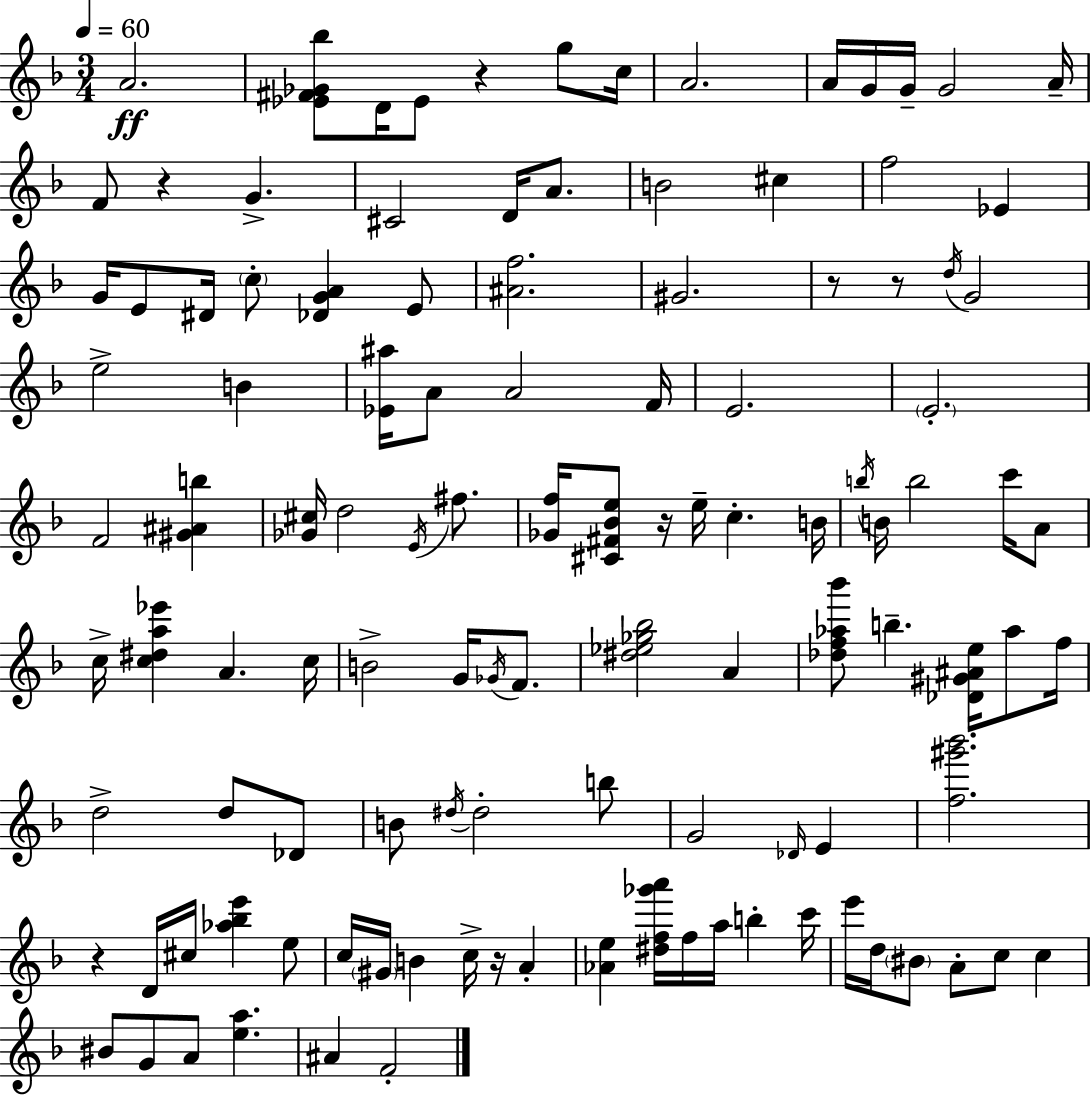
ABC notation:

X:1
T:
M:3/4
L:1/8
Q:1/4=60
K:F
!ff!A6 | [_E^F_Gb] D/2 _E z2 =g c/2 | A6 | A/2 G/2 !tenuto!G/2 G4 !tenuto!A/2 |
F z2 !accent!G3 | ^C4 D/2 A3/2 | =B4 ^c2 | f4 _E2 |
G/2 E ^D/2 .c [_DGA]2 E | [^Af]6 | ^G6 | z z {/d/2} G4 |
!accent!e4 =B2 | [_E^a]/2 =A =A4 F/2 | E6 | .E6 |
F4 [^G^A=b]2 | [_G^c]/2 d4 {/E/2} ^f3/2 | [_Gf]/2 [^C^FBe] z/2 !tenuto!e/2 .=c3 =B/2 | {/=b/2} =B/2 =b4 c'/2 A |
!accent!c/2 [c^da_e']2 A3 c/2 | !accent!=B4 G/2 {/_G/2} F3/2 | [^d_e_gb]4 A2 | [_df_ab'] !tenuto!=b3 [_D^G^Ae]/2 _a f/2 |
!accent!d4 d _D | =B {/^d/2} .^d4 =b | G4 {_D/2} E2 | [f^g'b']6 |
z2 D/2 ^c/2 [_abe']2 e | c/2 ^G/2 =B2 !accent!c/2 z/2 .A2 | [_Ae]2 [^df_g'=a']/2 f/2 =a/2 .=b2 c'/2 | e'/2 d/2 ^B .A c c2 |
^B G A [ea]3 | ^A2 .F4 |]